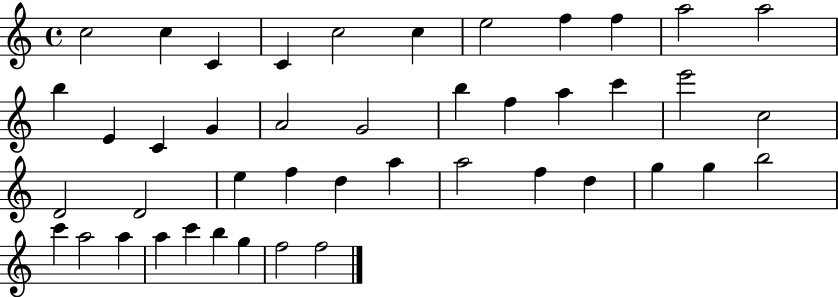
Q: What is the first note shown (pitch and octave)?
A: C5